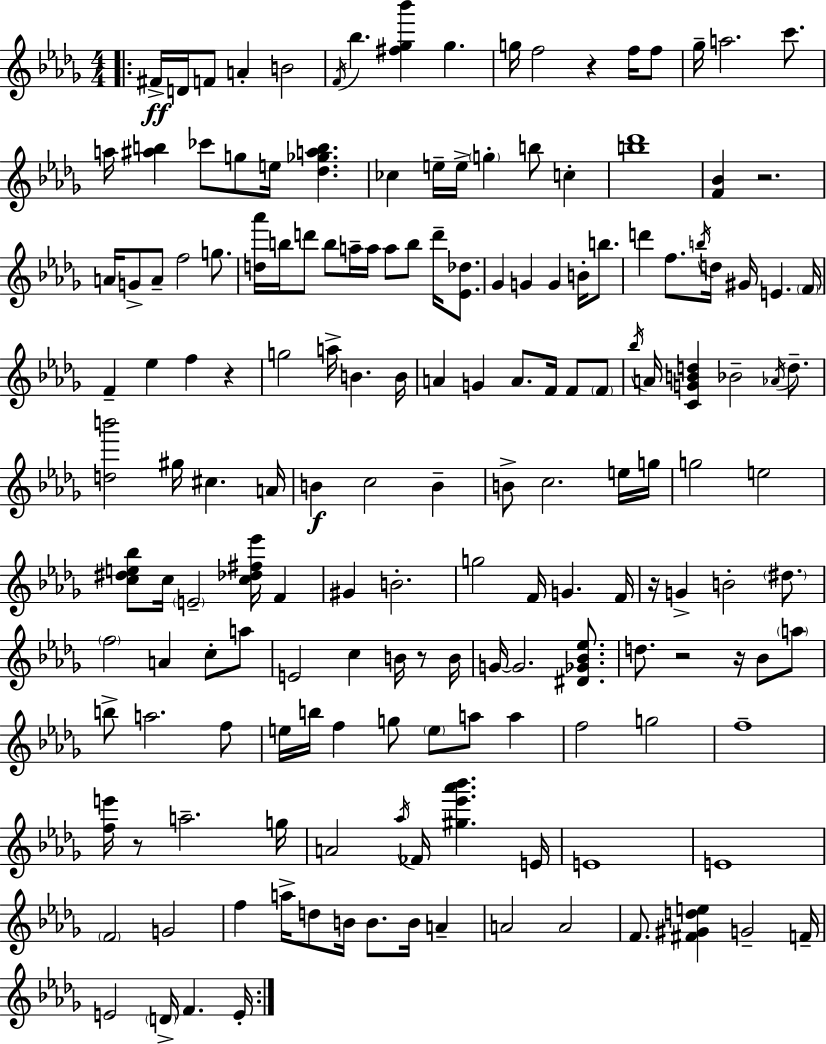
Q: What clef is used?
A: treble